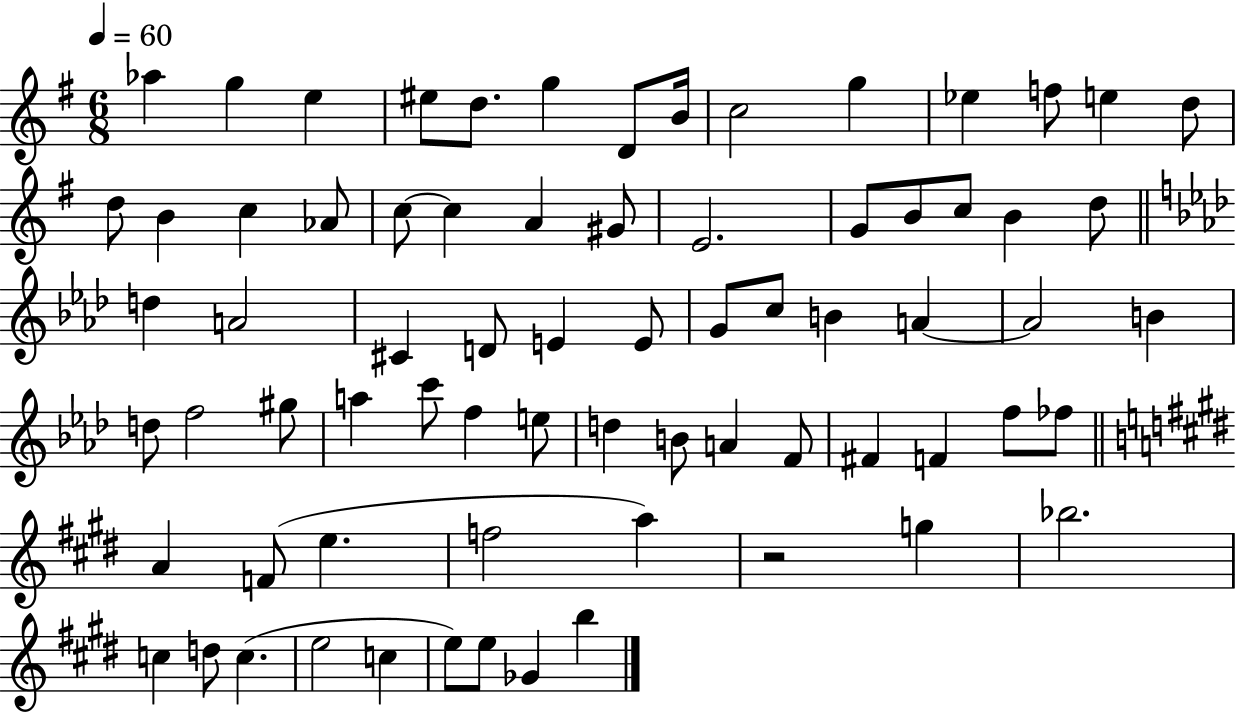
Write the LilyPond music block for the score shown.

{
  \clef treble
  \numericTimeSignature
  \time 6/8
  \key g \major
  \tempo 4 = 60
  aes''4 g''4 e''4 | eis''8 d''8. g''4 d'8 b'16 | c''2 g''4 | ees''4 f''8 e''4 d''8 | \break d''8 b'4 c''4 aes'8 | c''8~ c''4 a'4 gis'8 | e'2. | g'8 b'8 c''8 b'4 d''8 | \break \bar "||" \break \key aes \major d''4 a'2 | cis'4 d'8 e'4 e'8 | g'8 c''8 b'4 a'4~ | a'2 b'4 | \break d''8 f''2 gis''8 | a''4 c'''8 f''4 e''8 | d''4 b'8 a'4 f'8 | fis'4 f'4 f''8 fes''8 | \break \bar "||" \break \key e \major a'4 f'8( e''4. | f''2 a''4) | r2 g''4 | bes''2. | \break c''4 d''8 c''4.( | e''2 c''4 | e''8) e''8 ges'4 b''4 | \bar "|."
}